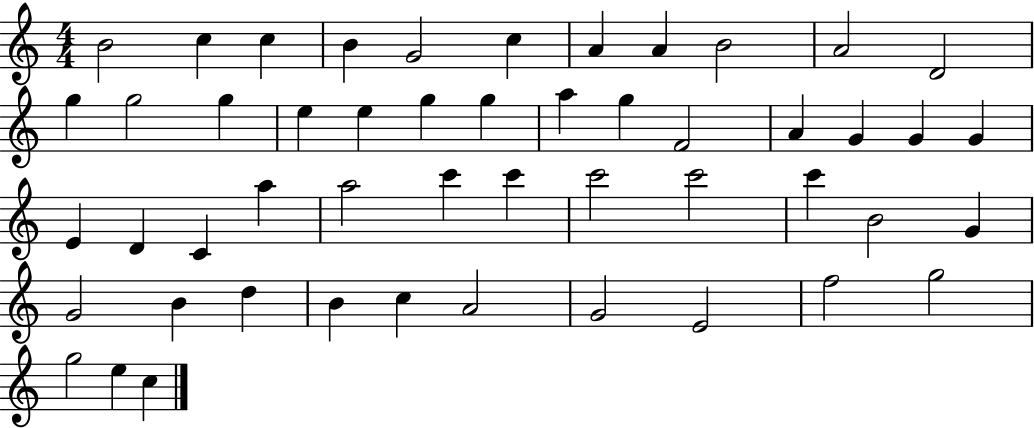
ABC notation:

X:1
T:
M:4/4
L:1/8
K:C
B4 c2 c2 | B2 G4 c2 | A2 A2 B4 | A4 D4 |
g2 g4 g2 | e2 e2 g2 g2 | a2 g2 F4 | A2 G2 G2 G2 |
E2 D2 C2 a2 | a4 c'2 c'2 | c'4 c'4 | c'2 B4 G2 |
G4 B2 d2 | B2 c2 A4 | G4 E4 | f4 g4 |
g4 e2 c2 |]